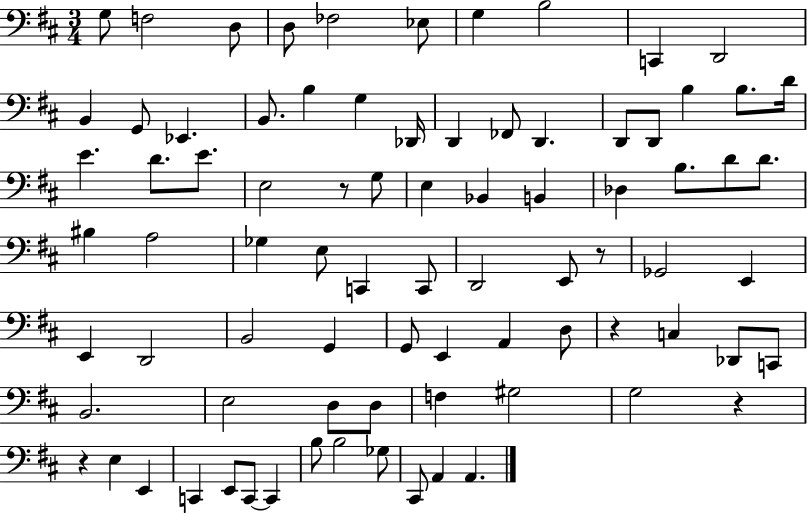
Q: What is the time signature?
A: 3/4